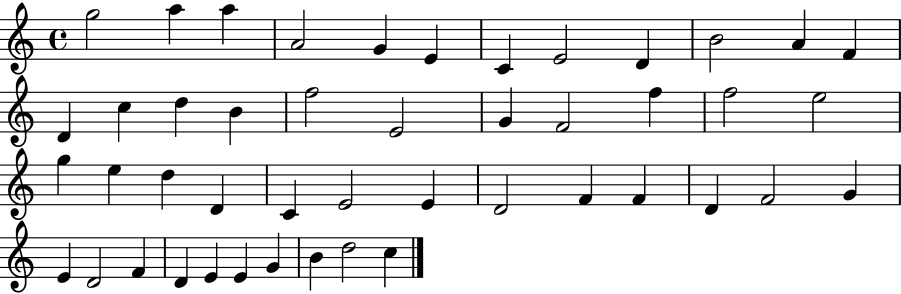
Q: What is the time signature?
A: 4/4